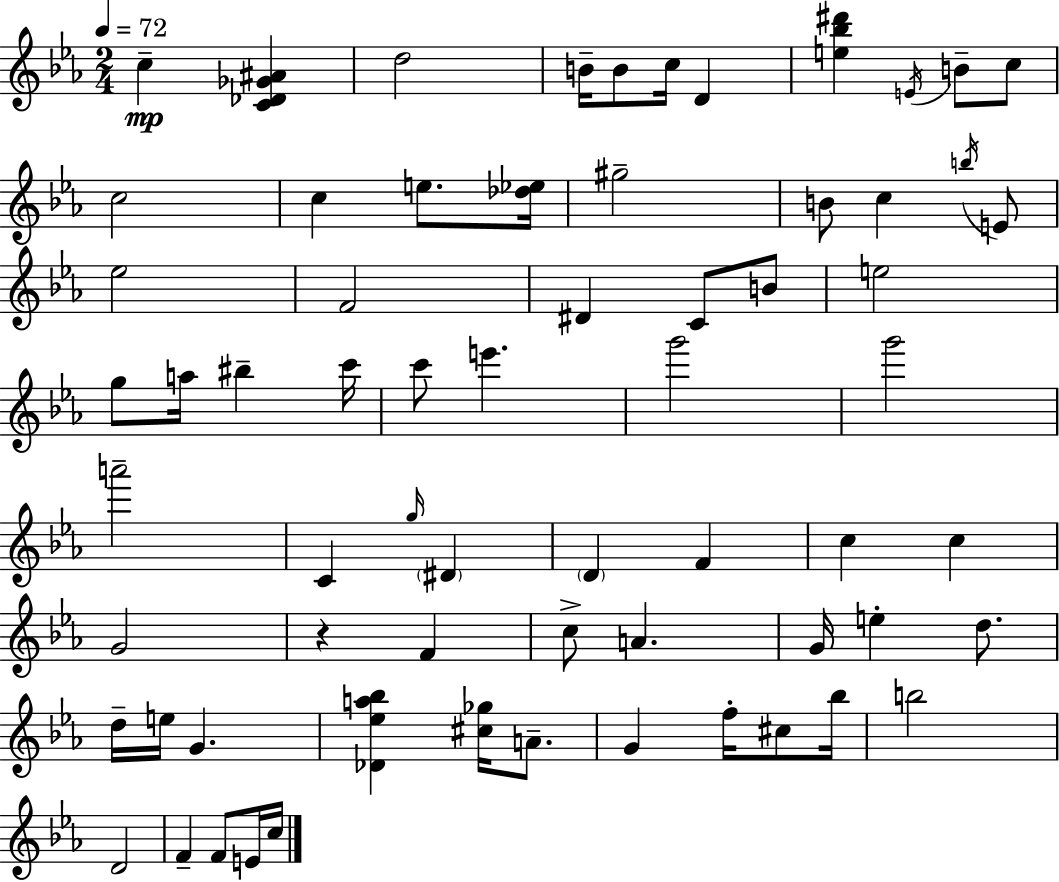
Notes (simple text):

C5/q [C4,Db4,Gb4,A#4]/q D5/h B4/s B4/e C5/s D4/q [E5,Bb5,D#6]/q {E4/s} B4/e C5/e C5/h C5/q E5/e. [Db5,Eb5]/s G#5/h B4/e C5/q {B5/s} E4/e Eb5/h F4/h D#4/q C4/e B4/e E5/h G5/e A5/s B#5/q C6/s C6/e E6/q. G6/h G6/h A6/h C4/q {G5/s} D#4/q D4/q F4/q C5/q C5/q G4/h R/q F4/q C5/e A4/q. G4/s E5/q D5/e. D5/s E5/s G4/q. [Db4,Eb5,A5,Bb5]/q [C#5,Gb5]/s A4/e. G4/q F5/s C#5/e Bb5/s B5/h D4/h F4/q F4/e E4/s C5/s